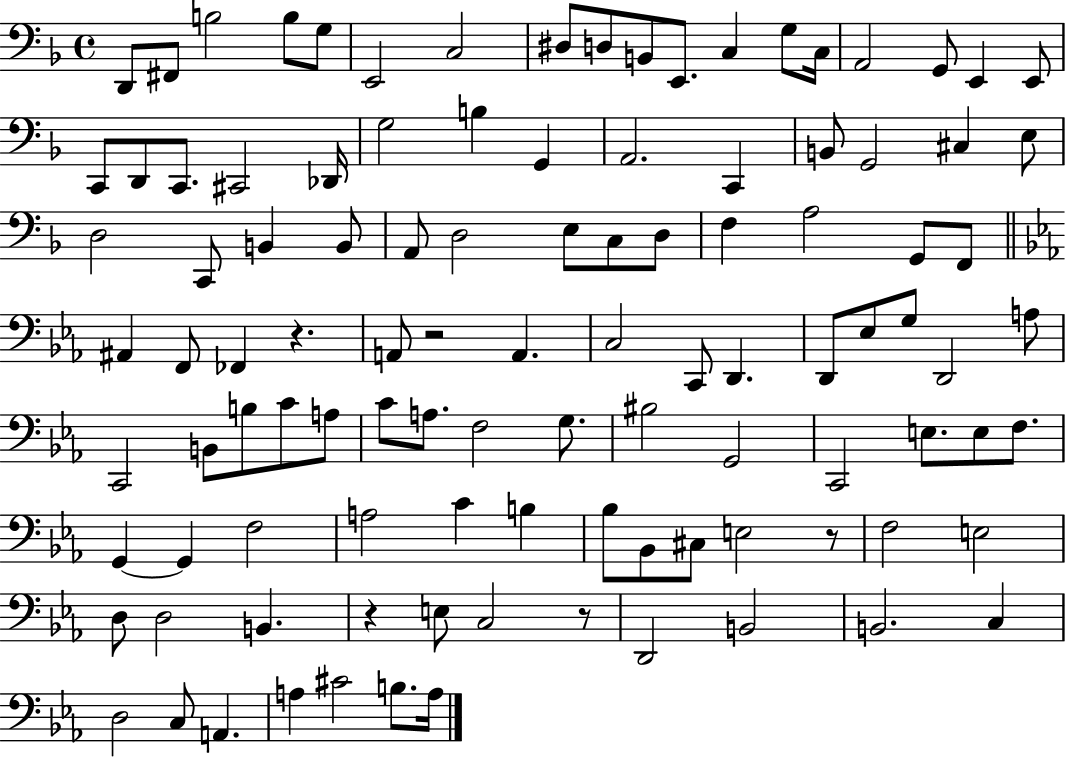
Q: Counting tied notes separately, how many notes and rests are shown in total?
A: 106